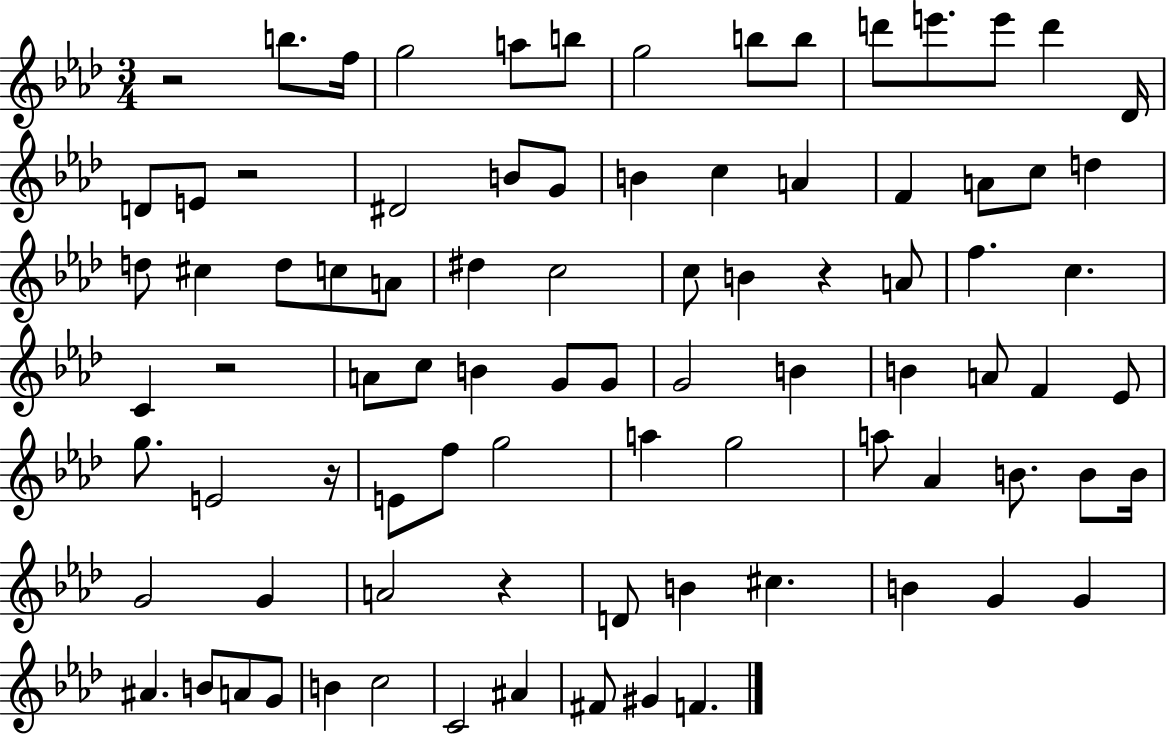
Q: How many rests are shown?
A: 6